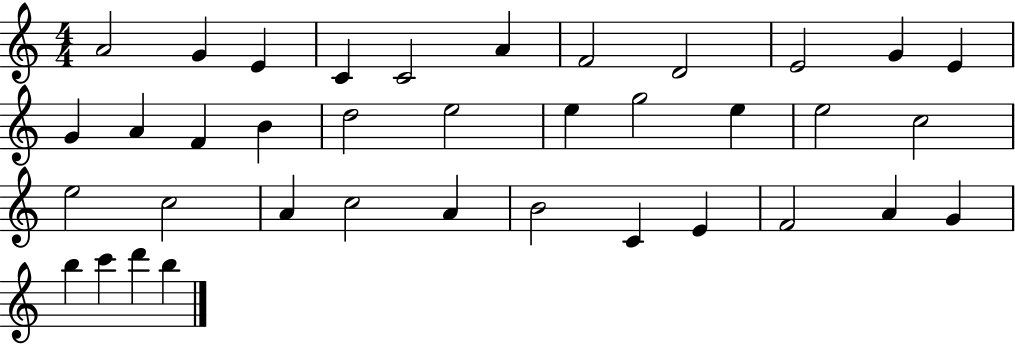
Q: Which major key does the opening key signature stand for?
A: C major